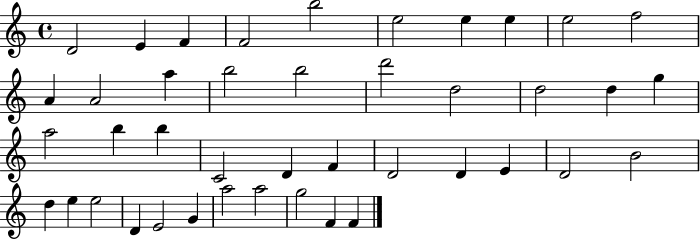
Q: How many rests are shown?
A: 0